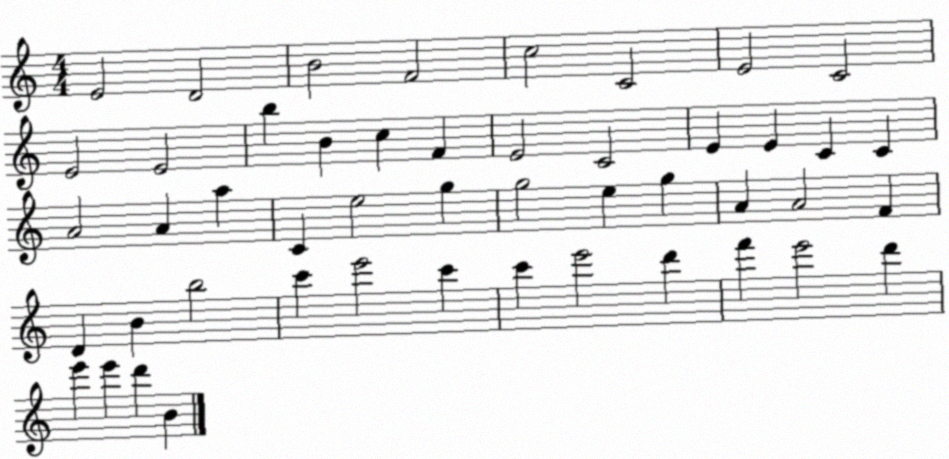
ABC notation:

X:1
T:
M:4/4
L:1/8
K:C
E4 D4 | B4 F4 | c4 C4 | E4 C4 |
E4 E4 | b2 B2 c2 F2 | E4 C4 | E2 E2 C2 C2 |
A4 A2 a2 | C2 e4 g2 | g4 e2 g2 | A2 A4 F2 |
D2 B2 b4 | c'2 e'4 c'2 | c'2 e'4 d'2 | f'2 e'4 d'2 |
e'2 e'2 d'2 B2 |]